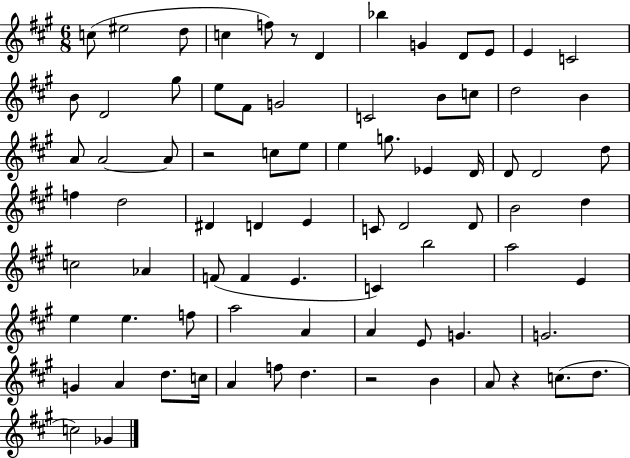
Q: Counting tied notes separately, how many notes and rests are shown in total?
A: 80